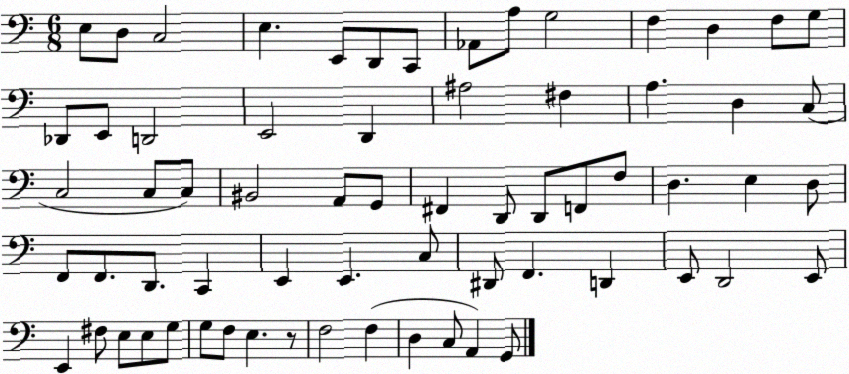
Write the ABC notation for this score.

X:1
T:
M:6/8
L:1/8
K:C clef=bass
E, D, C,4 | E,3 E,, D,, C,, | _A,, =A, G,4 | F,2 D,2 F, G, |
_D,, E,, =D,,4 | E,,4 D,,2 | ^A,4 ^F,2 | A,3 D,2 (C, |
C,4 C, C,) | ^B,,4 A,, G,, | ^F,,2 D,, D,, =F,, =F, | D,3 E,2 D, |
F,, F,,3/2 D,,3/2 C,,2 | E,,2 E,,3 C, | ^D,, F,,3 =D,,2 | E,, D,,4 E,, |
E,,2 ^F, E, E, G, | G, F, E,3 z | F,4 (F,2 | D,2 C, A,,2) G,, |]